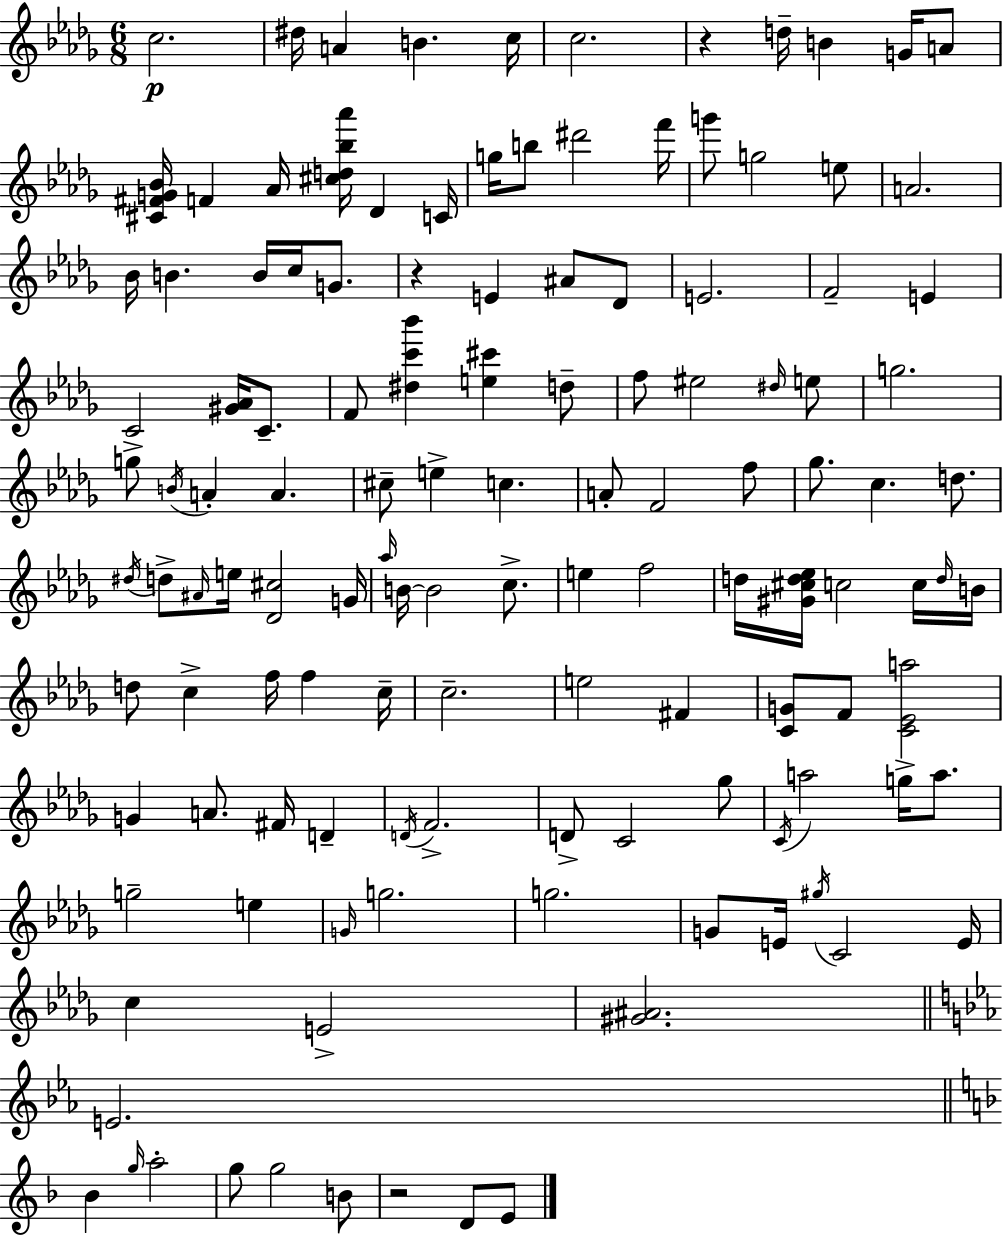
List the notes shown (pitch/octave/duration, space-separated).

C5/h. D#5/s A4/q B4/q. C5/s C5/h. R/q D5/s B4/q G4/s A4/e [C#4,F#4,G4,Bb4]/s F4/q Ab4/s [C#5,D5,Bb5,Ab6]/s Db4/q C4/s G5/s B5/e D#6/h F6/s G6/e G5/h E5/e A4/h. Bb4/s B4/q. B4/s C5/s G4/e. R/q E4/q A#4/e Db4/e E4/h. F4/h E4/q C4/h [G#4,Ab4]/s C4/e. F4/e [D#5,C6,Bb6]/q [E5,C#6]/q D5/e F5/e E#5/h {D#5/s} E5/e G5/h. G5/e {B4/s} A4/q A4/q. C#5/e E5/q C5/q. A4/e F4/h F5/e Gb5/e. C5/q. D5/e. {D#5/s} D5/e {A#4/s} E5/s [Db4,C#5]/h G4/s {Ab5/s} B4/s B4/h C5/e. E5/q F5/h D5/s [G#4,C#5,D5,Eb5]/s C5/h C5/s {D5/s} B4/s D5/e C5/q F5/s F5/q C5/s C5/h. E5/h F#4/q [C4,G4]/e F4/e [C4,Eb4,A5]/h G4/q A4/e. F#4/s D4/q {D4/s} F4/h. D4/e C4/h Gb5/e {C4/s} A5/h G5/s A5/e. G5/h E5/q {G4/s} G5/h. G5/h. G4/e E4/s {G#5/s} C4/h E4/s C5/q E4/h [G#4,A#4]/h. E4/h. Bb4/q {G5/s} A5/h G5/e G5/h B4/e R/h D4/e E4/e